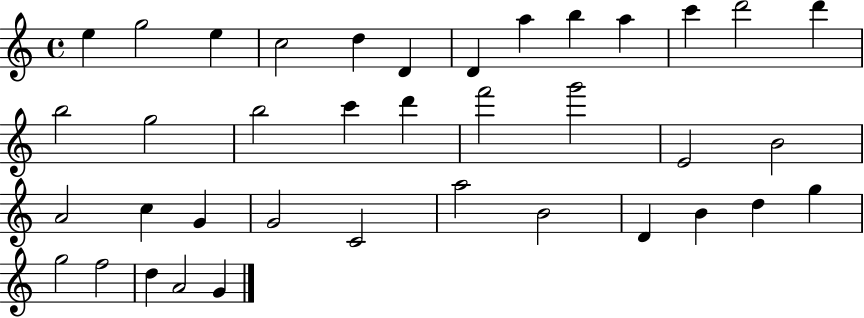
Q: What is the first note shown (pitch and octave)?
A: E5